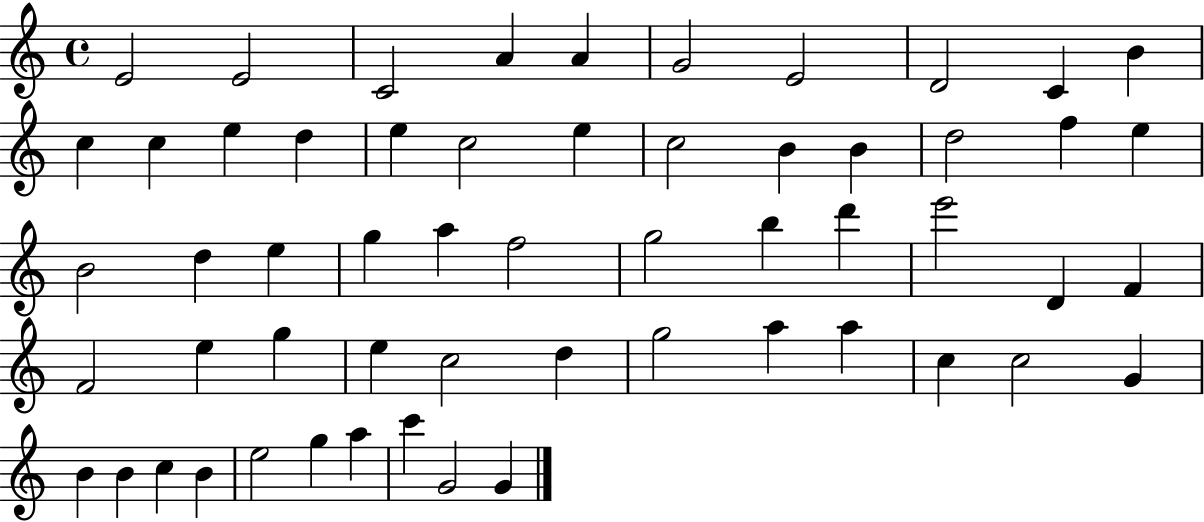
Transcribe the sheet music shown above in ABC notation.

X:1
T:
M:C
L:1/8
K:C
E4 E4 | C4 A2 A2 | G4 E4 | D4 C2 B2 |
c2 c2 e2 d2 | e2 c4 e2 | c4 B2 B2 | d4 f2 e2 |
B4 d2 e2 | g2 a2 f4 | g4 b2 d'2 | e'4 D2 F2 |
F4 e2 g2 | e2 c4 d2 | g4 a2 a2 | c2 c4 G2 |
B2 B2 c2 B2 | e4 g2 a2 | c'2 G4 G2 |]